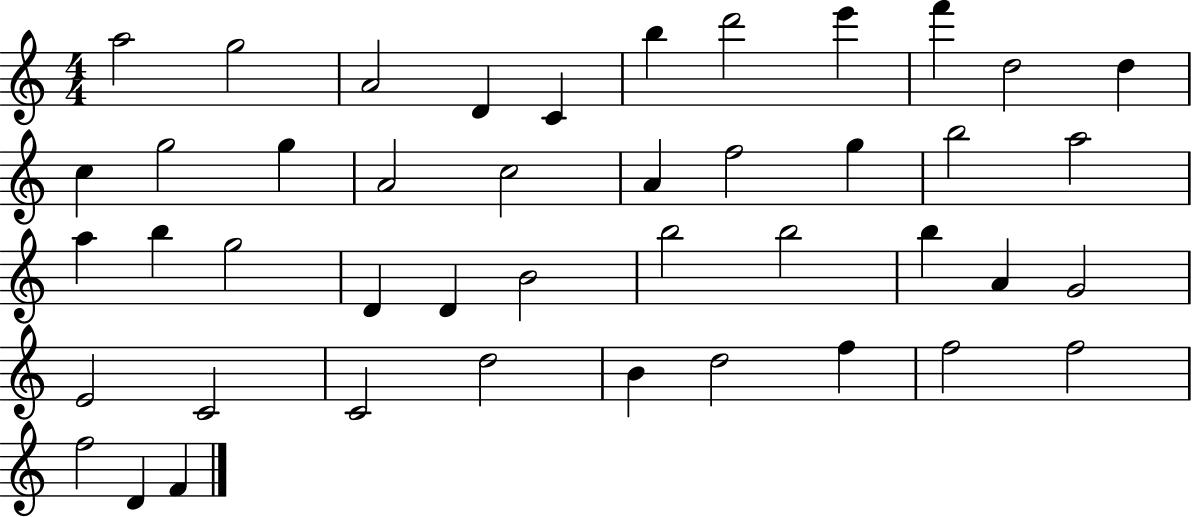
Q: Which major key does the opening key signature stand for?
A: C major